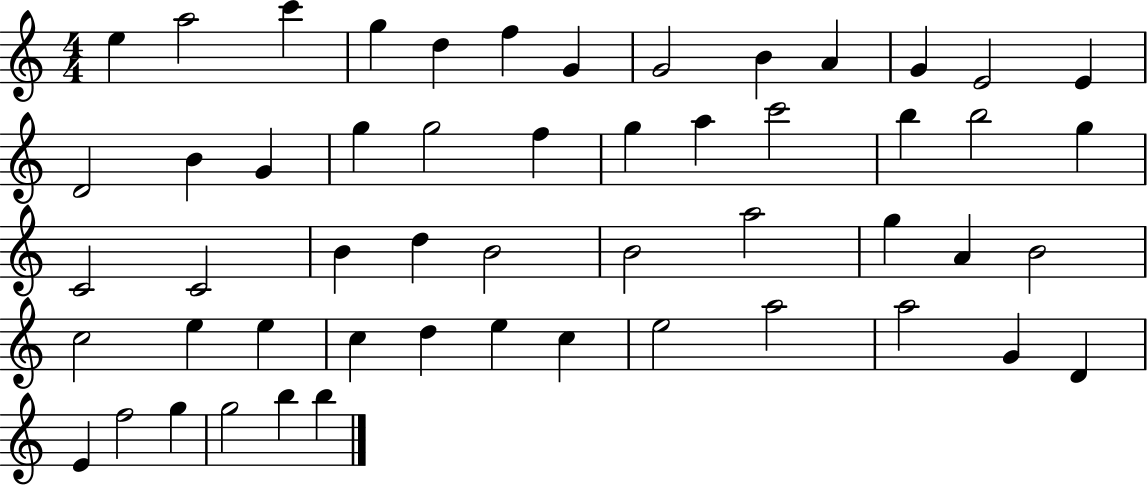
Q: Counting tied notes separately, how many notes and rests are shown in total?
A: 53